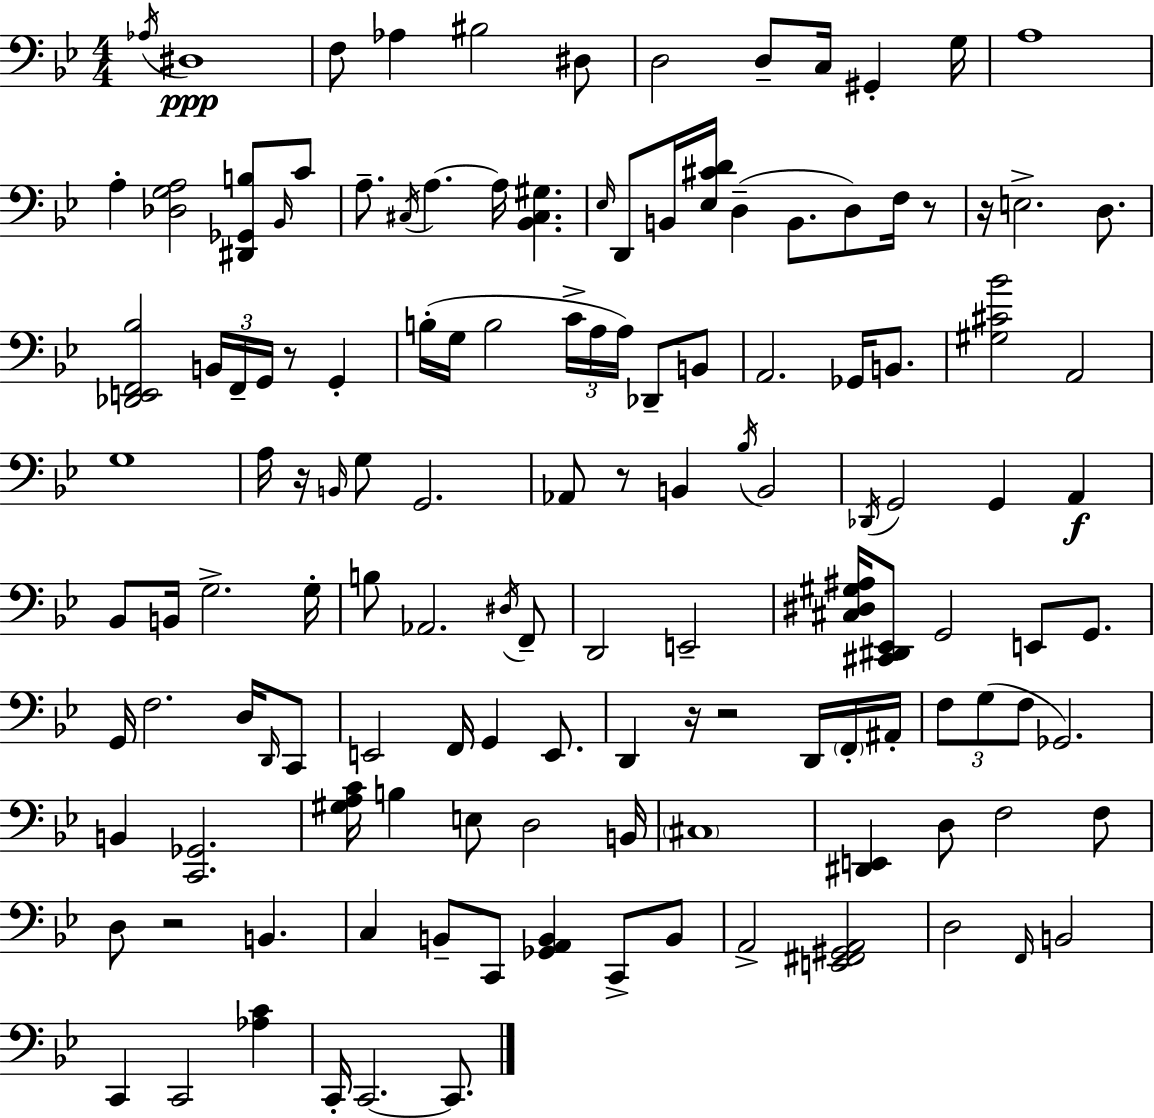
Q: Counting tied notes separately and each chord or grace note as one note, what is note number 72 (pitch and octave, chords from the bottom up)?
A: D2